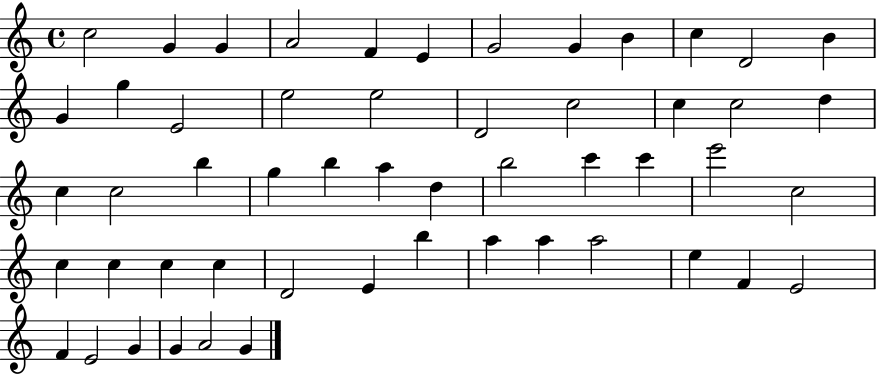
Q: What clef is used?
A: treble